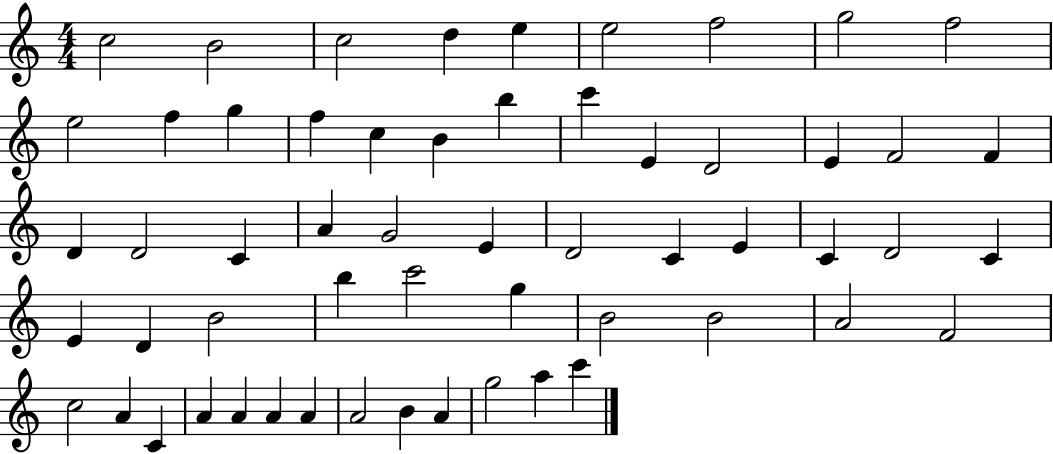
X:1
T:
M:4/4
L:1/8
K:C
c4 B4 | c4 d2 e2 | e4 f4 | g4 f4 |
e4 f2 g2 | f2 c2 B2 b2 | c'2 E2 D4 | E2 F4 F2 |
D2 D4 C2 | A2 G4 E2 | D4 C2 E2 | C2 D4 C2 |
E2 D2 B4 | b2 c'4 g2 | B4 B4 | A4 F4 |
c4 A2 C2 | A2 A2 A2 A2 | A4 B2 A2 | g4 a2 c'2 |]